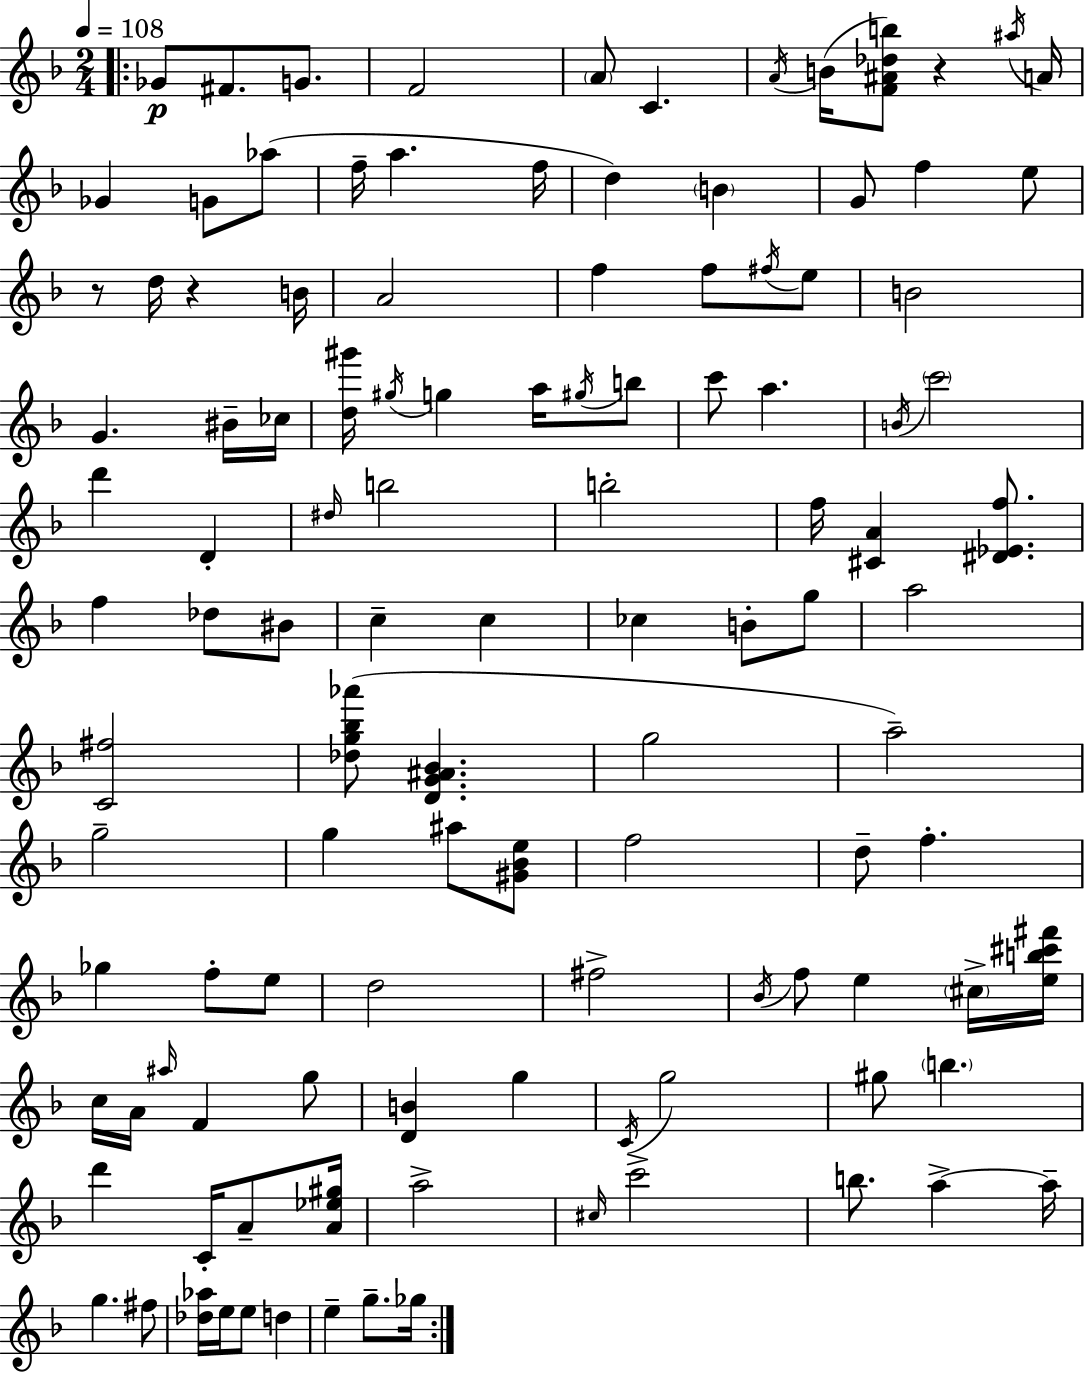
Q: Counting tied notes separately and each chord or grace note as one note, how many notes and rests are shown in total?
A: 115